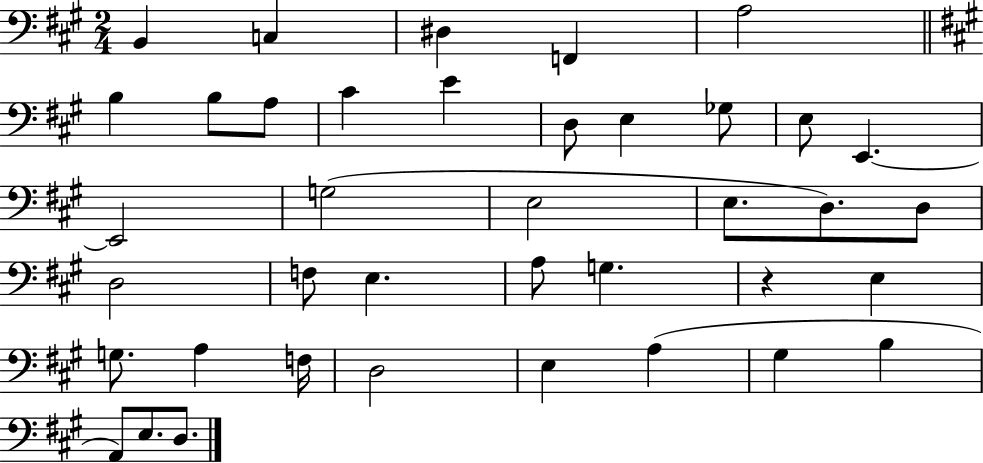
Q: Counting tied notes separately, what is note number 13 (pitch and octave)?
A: Gb3